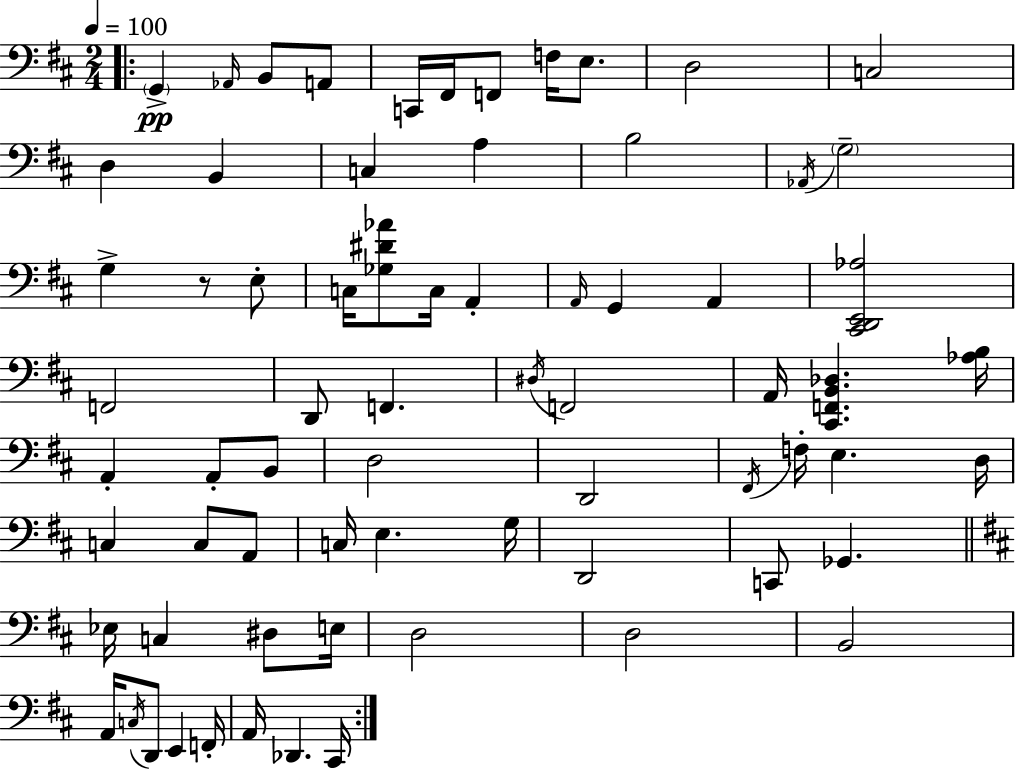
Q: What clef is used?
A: bass